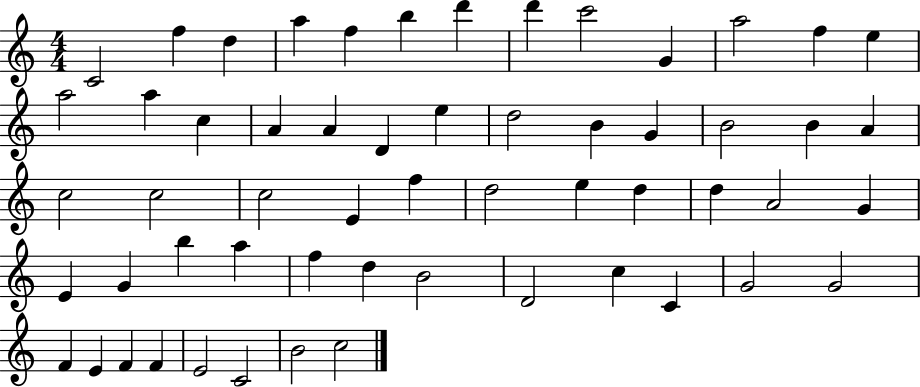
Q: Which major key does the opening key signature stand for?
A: C major